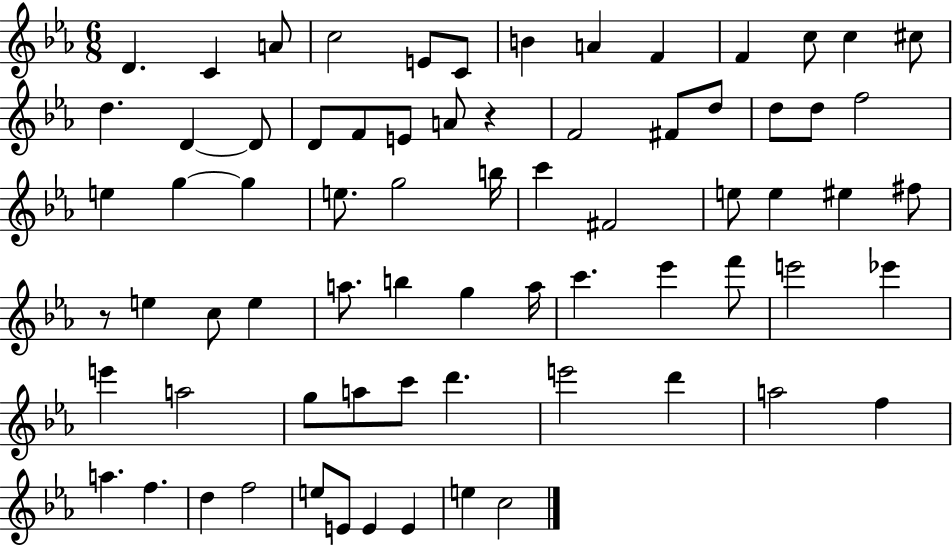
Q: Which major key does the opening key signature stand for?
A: Eb major